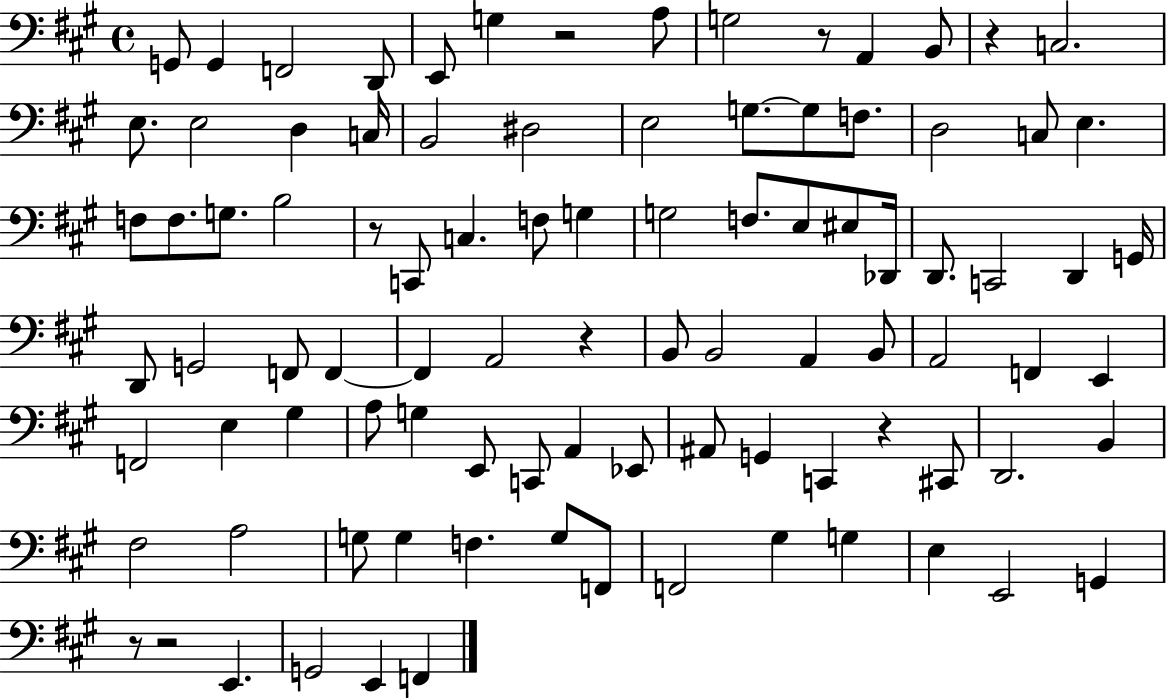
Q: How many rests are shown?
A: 8